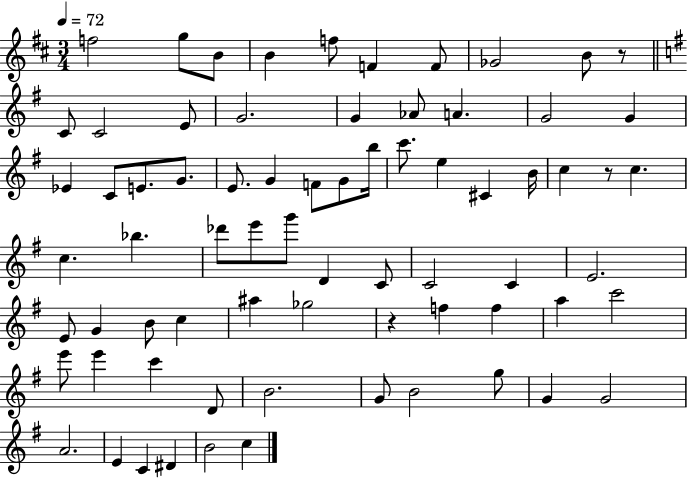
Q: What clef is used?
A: treble